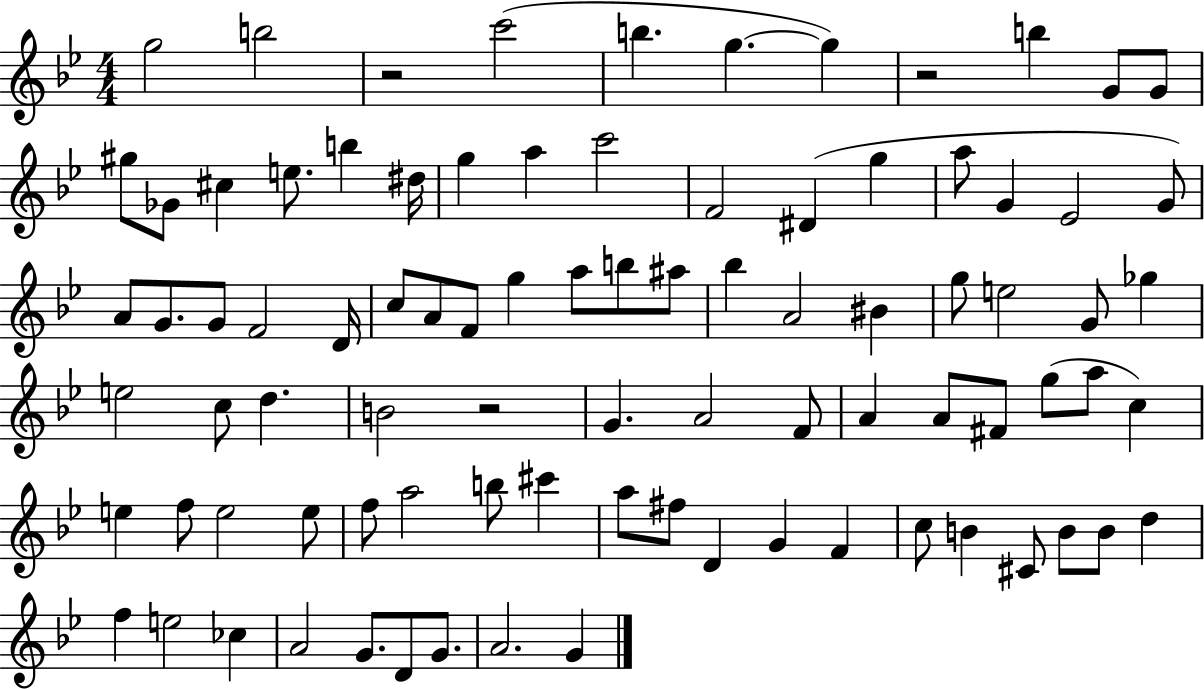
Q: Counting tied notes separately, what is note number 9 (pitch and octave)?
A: G4